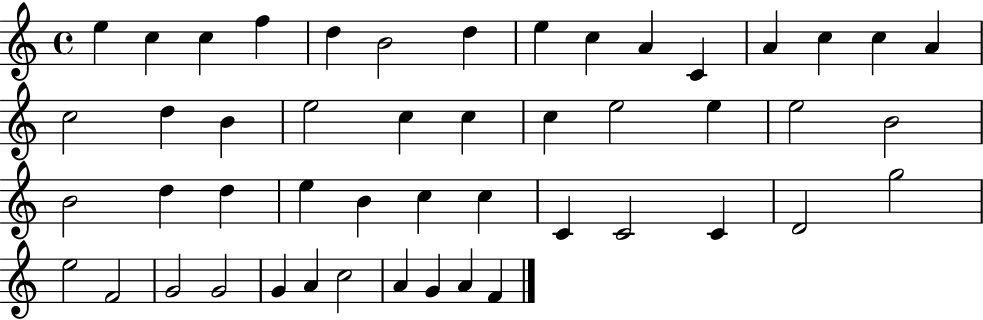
{
  \clef treble
  \time 4/4
  \defaultTimeSignature
  \key c \major
  e''4 c''4 c''4 f''4 | d''4 b'2 d''4 | e''4 c''4 a'4 c'4 | a'4 c''4 c''4 a'4 | \break c''2 d''4 b'4 | e''2 c''4 c''4 | c''4 e''2 e''4 | e''2 b'2 | \break b'2 d''4 d''4 | e''4 b'4 c''4 c''4 | c'4 c'2 c'4 | d'2 g''2 | \break e''2 f'2 | g'2 g'2 | g'4 a'4 c''2 | a'4 g'4 a'4 f'4 | \break \bar "|."
}